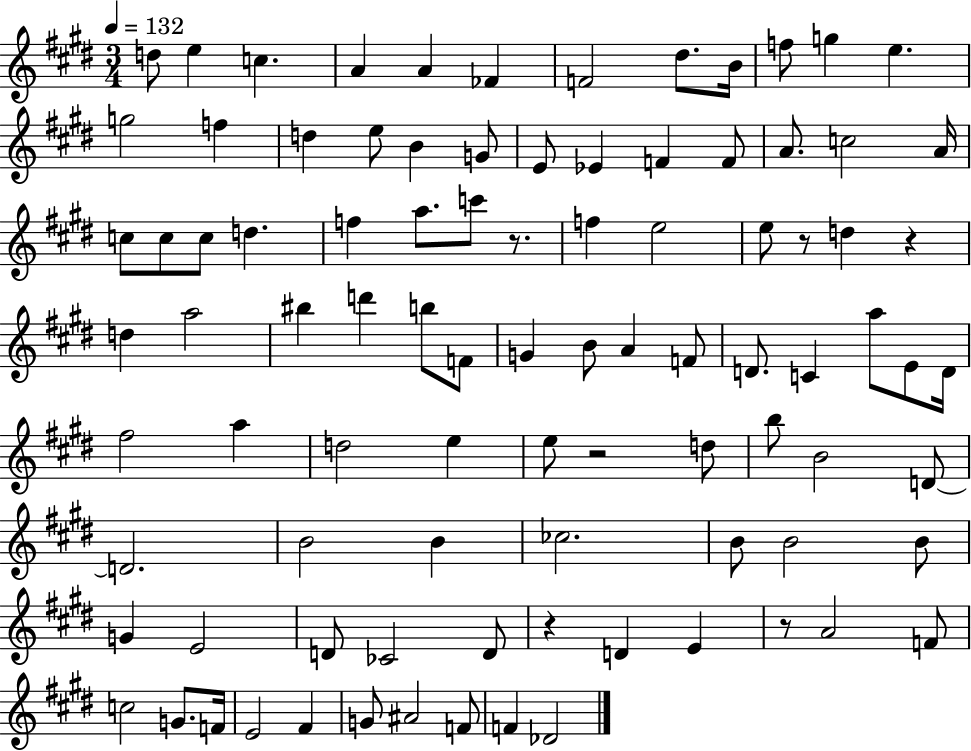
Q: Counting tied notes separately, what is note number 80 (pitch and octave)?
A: E4